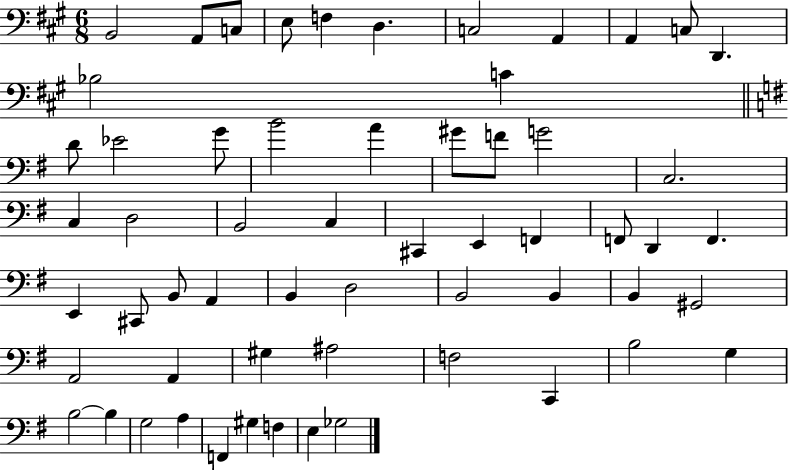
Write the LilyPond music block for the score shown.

{
  \clef bass
  \numericTimeSignature
  \time 6/8
  \key a \major
  b,2 a,8 c8 | e8 f4 d4. | c2 a,4 | a,4 c8 d,4. | \break bes2 c'4 | \bar "||" \break \key g \major d'8 ees'2 g'8 | b'2 a'4 | gis'8 f'8 g'2 | c2. | \break c4 d2 | b,2 c4 | cis,4 e,4 f,4 | f,8 d,4 f,4. | \break e,4 cis,8 b,8 a,4 | b,4 d2 | b,2 b,4 | b,4 gis,2 | \break a,2 a,4 | gis4 ais2 | f2 c,4 | b2 g4 | \break b2~ b4 | g2 a4 | f,4 gis4 f4 | e4 ges2 | \break \bar "|."
}